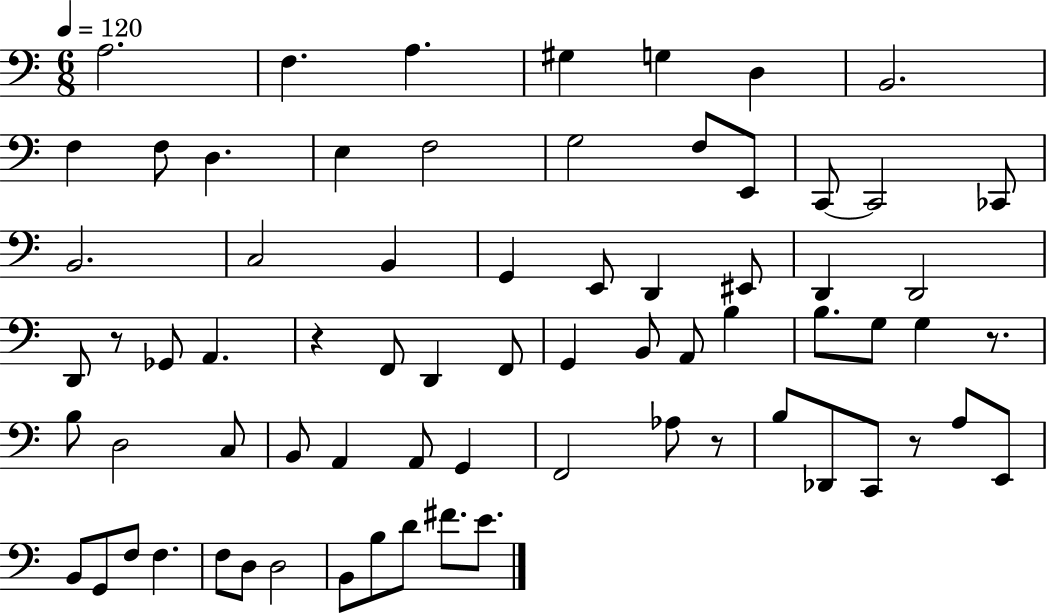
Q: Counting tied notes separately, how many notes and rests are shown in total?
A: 71